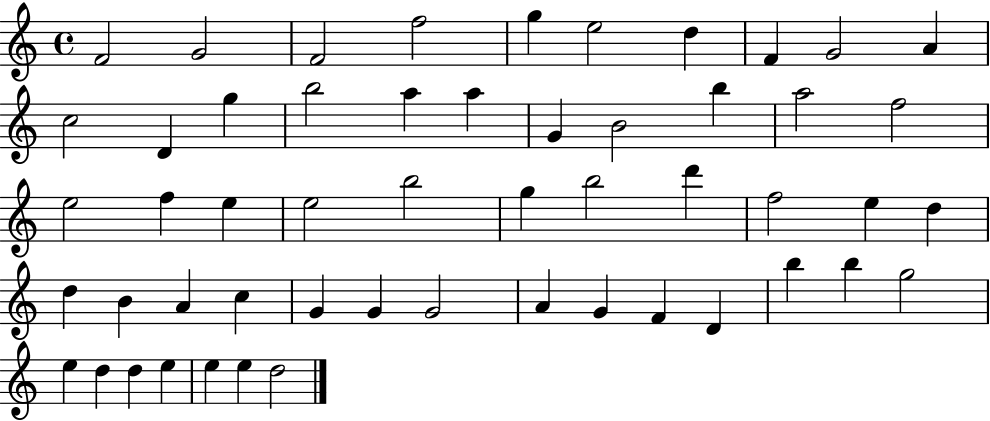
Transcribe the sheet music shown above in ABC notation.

X:1
T:
M:C
L:1/8
K:C
F4 G4 | F4 f4 | g2 e4 d2 | F2 G4 A2 |
c4 D2 g2 | b4 a2 a2 | G2 B4 b2 | a4 f4 |
e4 f2 e2 | e4 b4 | g2 b4 d'2 | f4 e2 d2 |
d2 B2 A2 c2 | G2 G2 G4 | A2 G2 F2 D2 | b2 b2 g4 |
e2 d2 d2 e2 | e2 e2 d4 |]